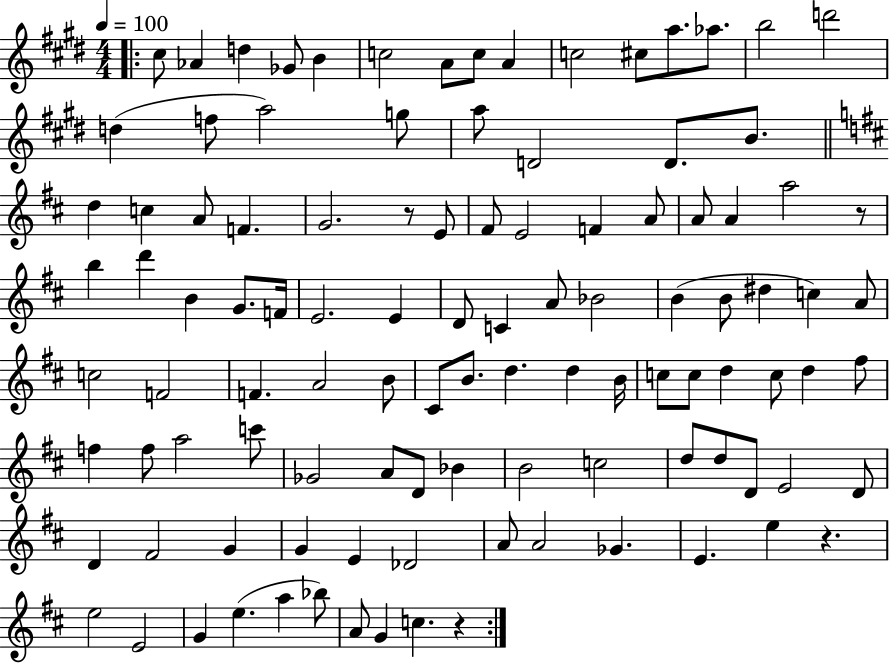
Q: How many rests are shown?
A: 4